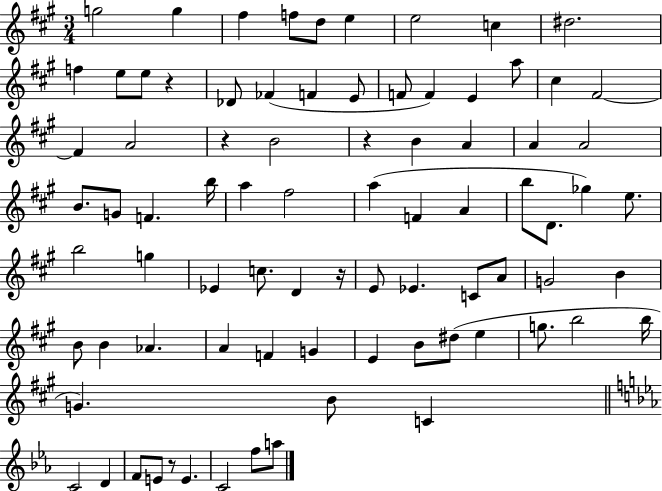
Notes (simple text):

G5/h G5/q F#5/q F5/e D5/e E5/q E5/h C5/q D#5/h. F5/q E5/e E5/e R/q Db4/e Fb4/q F4/q E4/e F4/e F4/q E4/q A5/e C#5/q F#4/h F#4/q A4/h R/q B4/h R/q B4/q A4/q A4/q A4/h B4/e. G4/e F4/q. B5/s A5/q F#5/h A5/q F4/q A4/q B5/e D4/e. Gb5/q E5/e. B5/h G5/q Eb4/q C5/e. D4/q R/s E4/e Eb4/q. C4/e A4/e G4/h B4/q B4/e B4/q Ab4/q. A4/q F4/q G4/q E4/q B4/e D#5/e E5/q G5/e. B5/h B5/s G4/q. B4/e C4/q C4/h D4/q F4/e E4/e R/e E4/q. C4/h F5/e A5/e